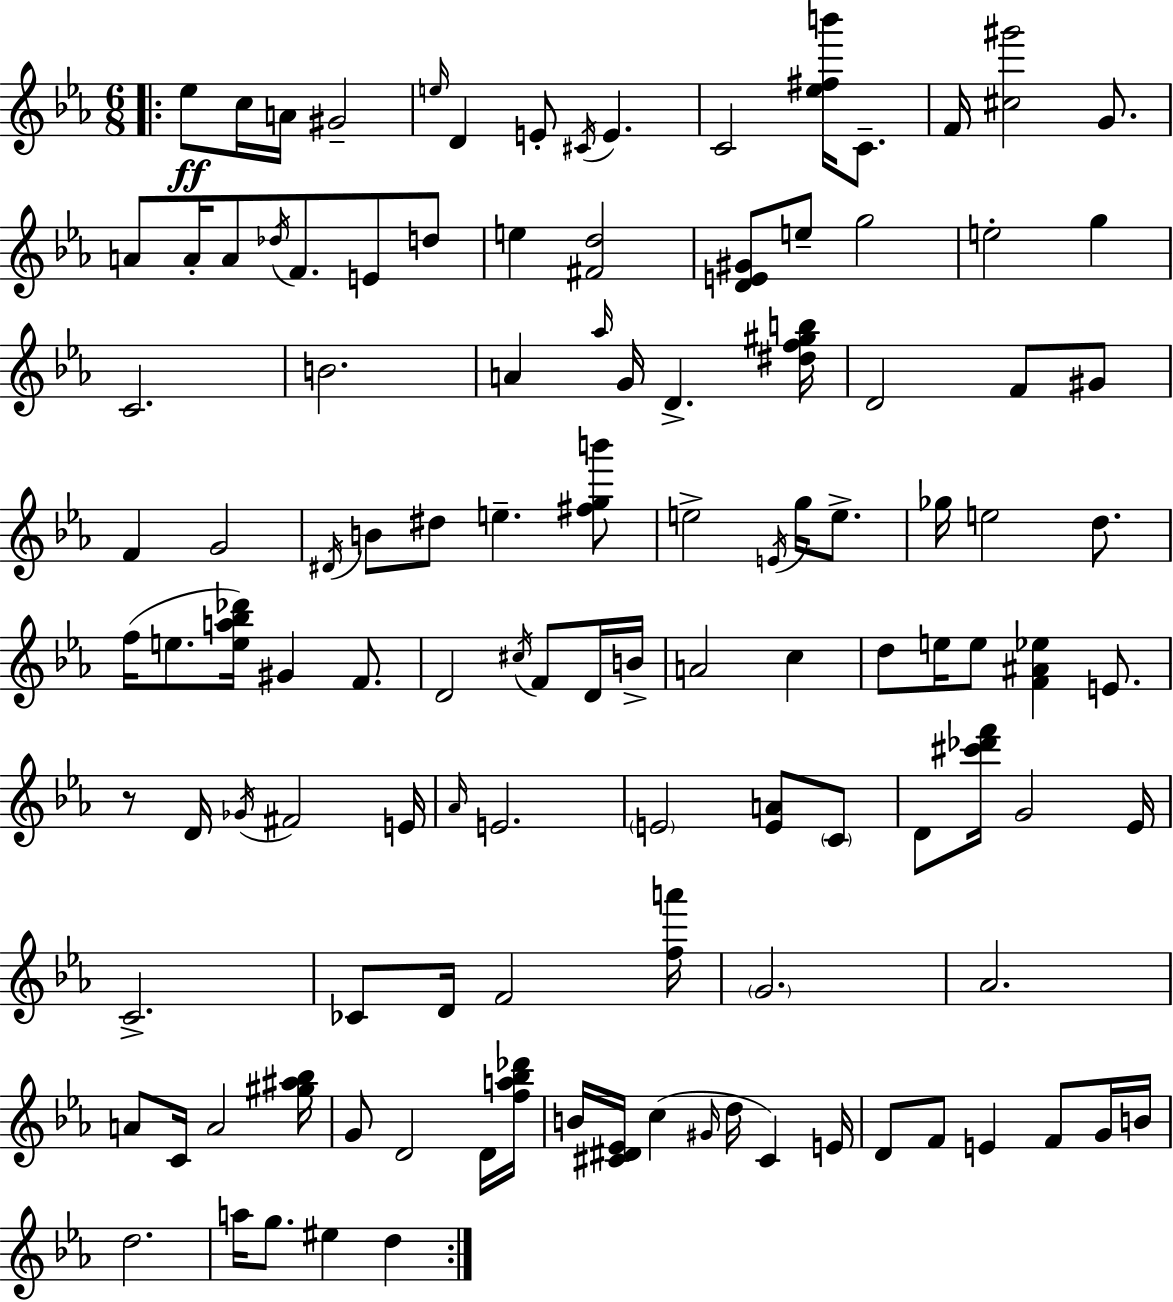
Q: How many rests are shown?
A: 1